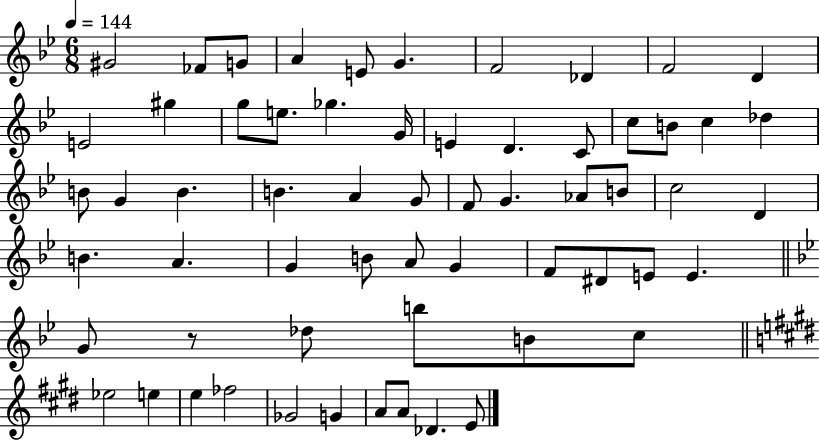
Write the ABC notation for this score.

X:1
T:
M:6/8
L:1/8
Q:1/4=144
K:Bb
^G4 _F =G | A2 =E G3 | F4 _D2 | F4 D2 |
=E4 ^g2 | g =e3/2 _g3 =G/2 | =E2 D3 C | c =B c2 _d2 |
=B G2 =B3 | =B3 A2 G | F G3 _A =B | c4 D2 |
=B3 A3 | G2 =B A G2 | F ^D =E =E3 ||
K:Gm
G z _d =b =B c ||
K:E
_e4 =e2 | e2 _f4 | _G4 =G2 | A A _D3 E |]